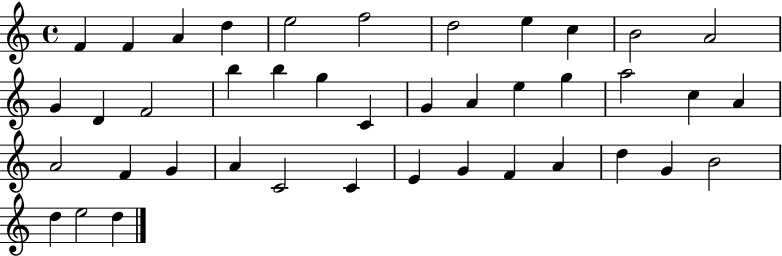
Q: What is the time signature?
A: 4/4